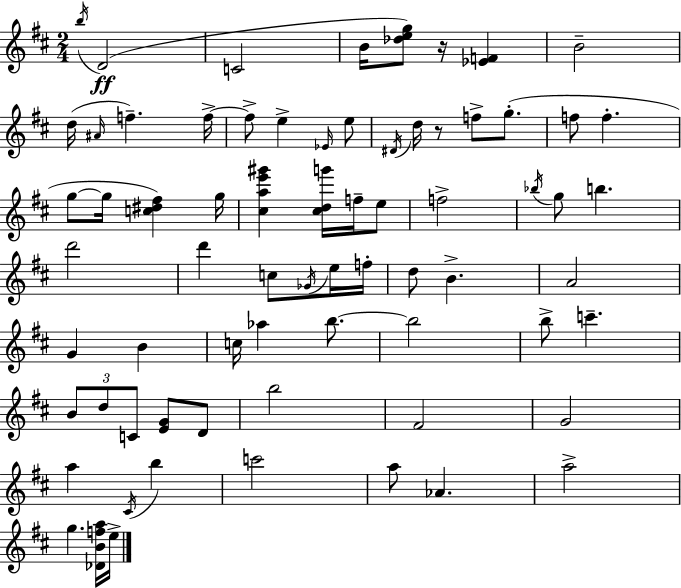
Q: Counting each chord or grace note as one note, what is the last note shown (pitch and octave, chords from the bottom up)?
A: E5